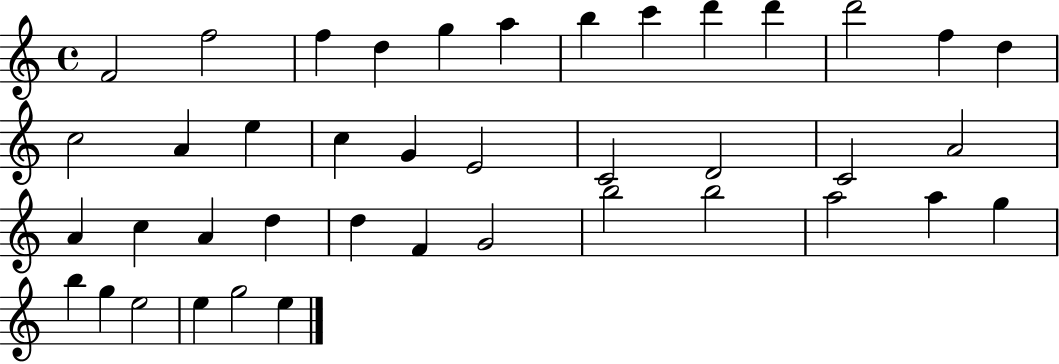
X:1
T:
M:C
L:1/8
K:C
F4 f4 | f2 d2 g2 a2 | b2 c'2 d'2 d'2 | d'4 f2 d2 |
c4 A2 e2 | c2 G2 E4 | C4 D4 | C4 A4 |
A2 c2 A2 d2 | d2 F2 G4 | b4 b4 | a4 a2 g2 |
b2 g2 e4 | e2 g4 e2 |]